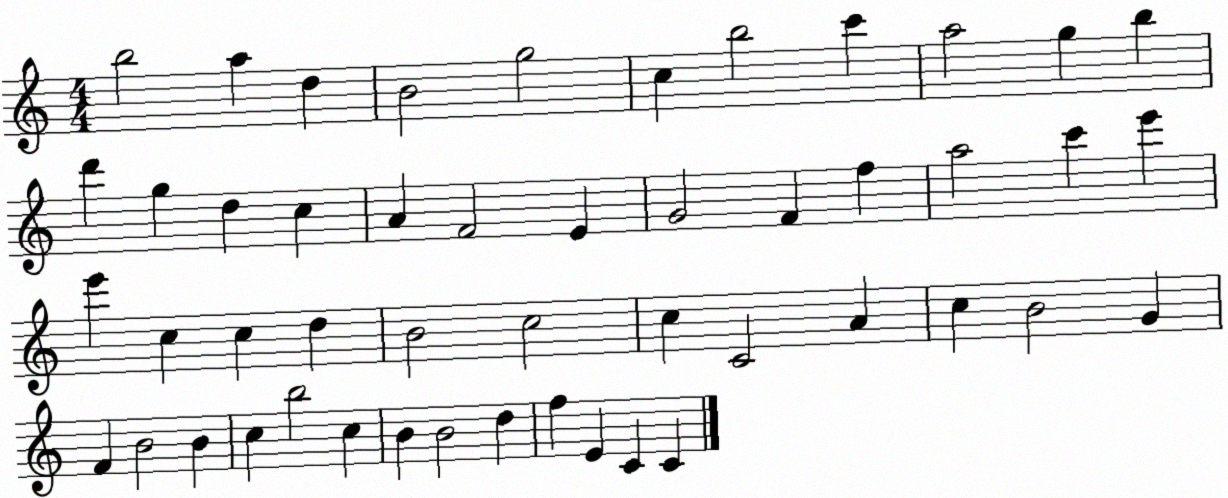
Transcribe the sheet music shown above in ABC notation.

X:1
T:
M:4/4
L:1/8
K:C
b4 a2 d2 | B4 g4 | c2 b4 c'2 | a4 g2 b2 |
d'2 g2 d2 c2 | A2 F4 E2 | G4 F2 f2 | a4 c'2 e'2 |
e'2 c2 c2 d2 | B4 c4 | c2 C4 A2 | c2 B4 G2 |
F2 B4 B2 | c2 b4 c2 | B2 B4 d2 | f2 E2 C2 C2 |]